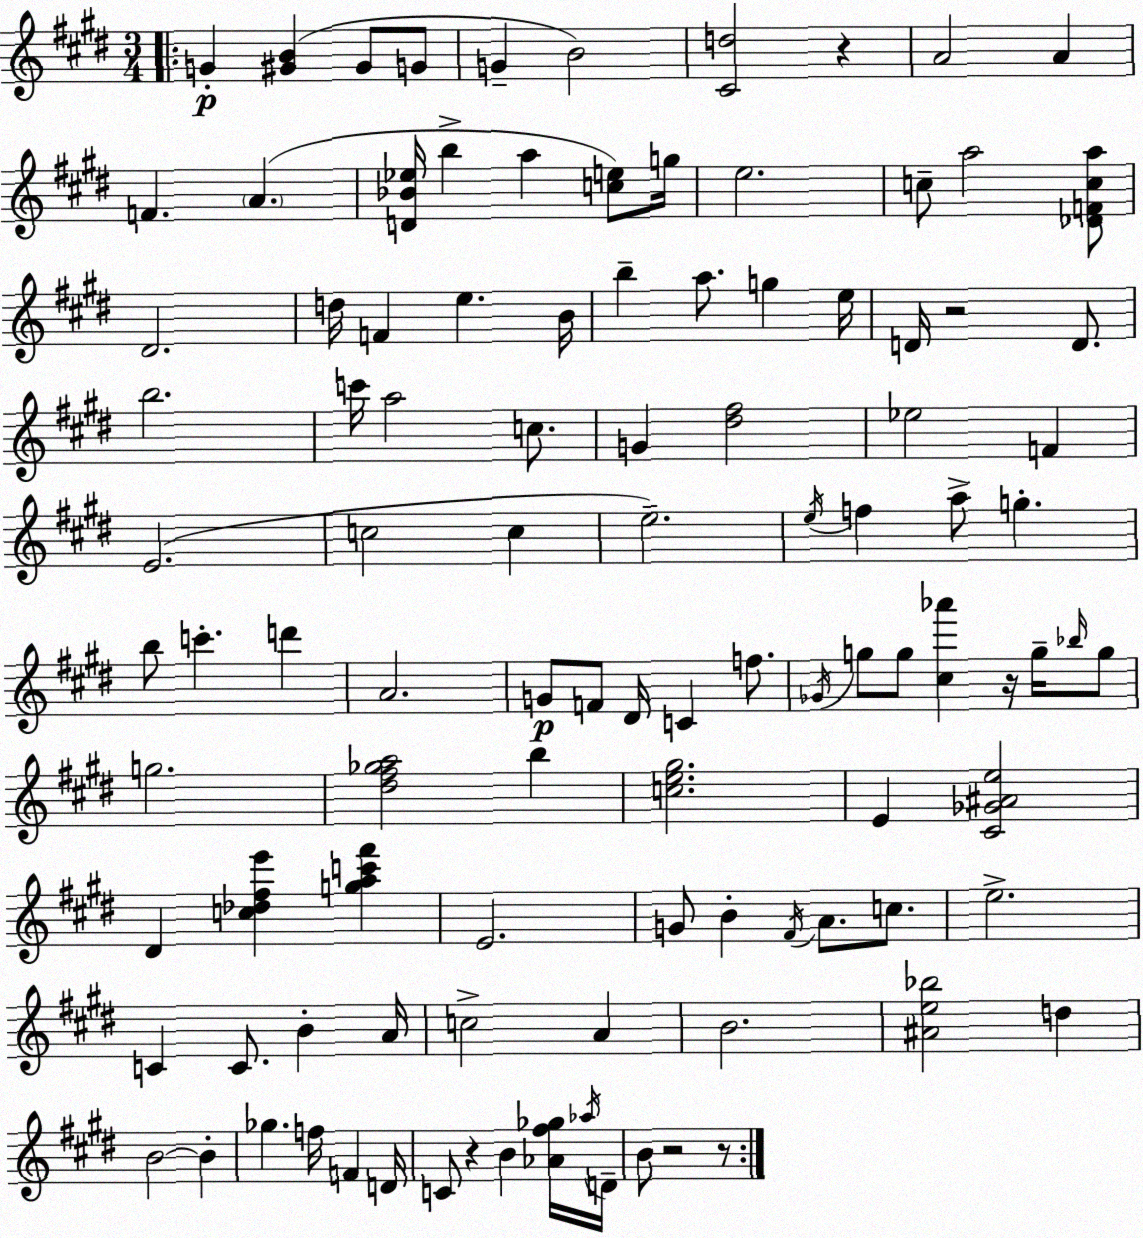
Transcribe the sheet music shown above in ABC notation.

X:1
T:
M:3/4
L:1/8
K:E
|: !p!.=G2 ([^GB]2 ^G =G | !tenuto!=G2 B4) | [C=d]4 z2 | A4 A2 |
=F3 (A3 | [=D_B_e]/2 !accent!=b2 a2 [=c=e]) =g/2 | e6 | !tenuto!=c a4 [_D=F=ca] |
D6 | =d/2 =F2 e3 B/2 | !tenuto!b2 a3/2 =g2 e/2 | =D/2 z4 =D3/2 |
b6 | =c'/2 a4 =c3/2 | =G2 [df]4 | _e4 =F2 |
(E6 | =c4 =c2 | !tenuto!e6) | {/e/2} =f2 !accent!a .=g3 |
b .=c'3 =d'2 | A6 | !p!=G =F D/2 =C2 =f3/2 | {/_G/2} =g =g [c_a']2 z/2 !tenuto!=g/2 {_b/2} =g |
=g6 | [df_ga]4 b2 | [=ceg]6 | E2 [C_G^Ae]4 |
D2 [=c_dfe']2 [=ga=c'f']2 | E6 | =G .B2 {/F/2} A3/2 =c3/2 | !accent!e6 |
=C2 =C3/2 .B2 A/2 | !accent!=c4 A2 | B6 | [^Ae_b]4 =d2 |
B4- .B2 | _g3 =f/2 =F2 =D/2 | =C z2 B2 [_Af_g]/2 {/_a/2} !tenuto!=D/2 | B z4 z :|